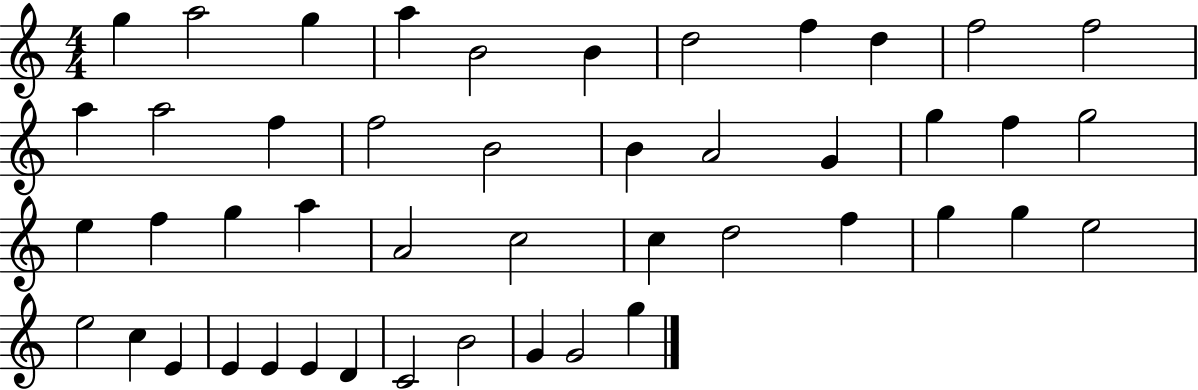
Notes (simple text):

G5/q A5/h G5/q A5/q B4/h B4/q D5/h F5/q D5/q F5/h F5/h A5/q A5/h F5/q F5/h B4/h B4/q A4/h G4/q G5/q F5/q G5/h E5/q F5/q G5/q A5/q A4/h C5/h C5/q D5/h F5/q G5/q G5/q E5/h E5/h C5/q E4/q E4/q E4/q E4/q D4/q C4/h B4/h G4/q G4/h G5/q